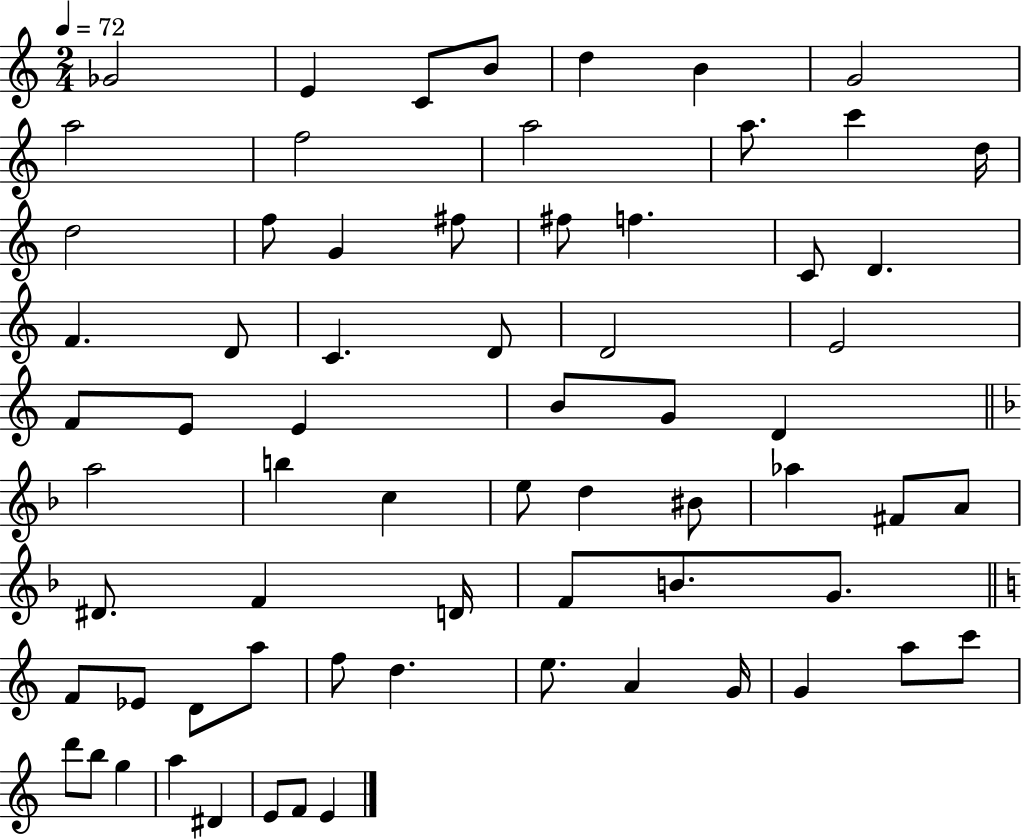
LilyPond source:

{
  \clef treble
  \numericTimeSignature
  \time 2/4
  \key c \major
  \tempo 4 = 72
  ges'2 | e'4 c'8 b'8 | d''4 b'4 | g'2 | \break a''2 | f''2 | a''2 | a''8. c'''4 d''16 | \break d''2 | f''8 g'4 fis''8 | fis''8 f''4. | c'8 d'4. | \break f'4. d'8 | c'4. d'8 | d'2 | e'2 | \break f'8 e'8 e'4 | b'8 g'8 d'4 | \bar "||" \break \key d \minor a''2 | b''4 c''4 | e''8 d''4 bis'8 | aes''4 fis'8 a'8 | \break dis'8. f'4 d'16 | f'8 b'8. g'8. | \bar "||" \break \key c \major f'8 ees'8 d'8 a''8 | f''8 d''4. | e''8. a'4 g'16 | g'4 a''8 c'''8 | \break d'''8 b''8 g''4 | a''4 dis'4 | e'8 f'8 e'4 | \bar "|."
}